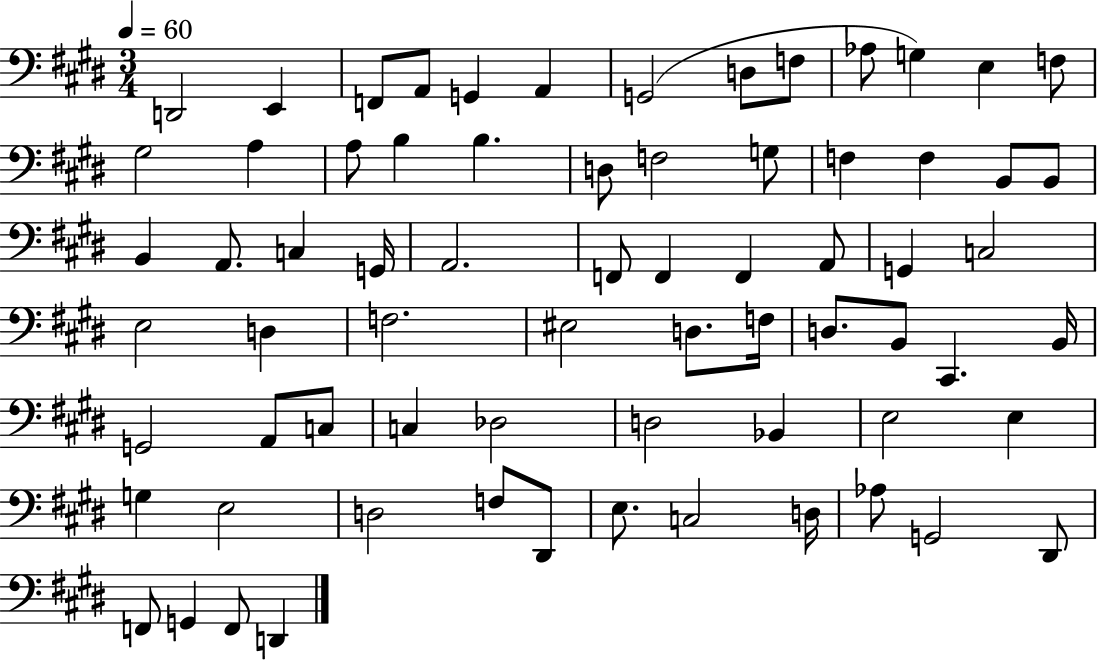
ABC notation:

X:1
T:
M:3/4
L:1/8
Q:1/4=60
K:E clef=bass
=D,,4 E,,2 | =F,, A,, =G,,2 A,,2 | (=G,,4 =D, =F, | _A, =G,2) E,2 =F, |
G,4 A,2 | A, B,2 B,3 | =D, =F,4 =G, | =F,2 =F,2 B,, B,, |
B,,2 A,,3/2 =C,2 =G,,/2 | A,,6 | =F,, =F,,2 =F,,2 A,, | =G,,2 =C,4 |
E,4 =D,2 | =F,6 | ^E,4 =D,3/2 =F,/2 | =D,3/2 B,, C,,3 B,,/2 |
=G,,4 A,, =C, | =C,2 _D,4 | =D,4 _B,,2 | E,4 E,2 |
=G,2 E,4 | =D,4 =F, ^D,, | E,3/2 =C,4 =D,/2 | _A, =G,,4 D,, |
=F,, =G,,2 =F,, =D,,2 |]